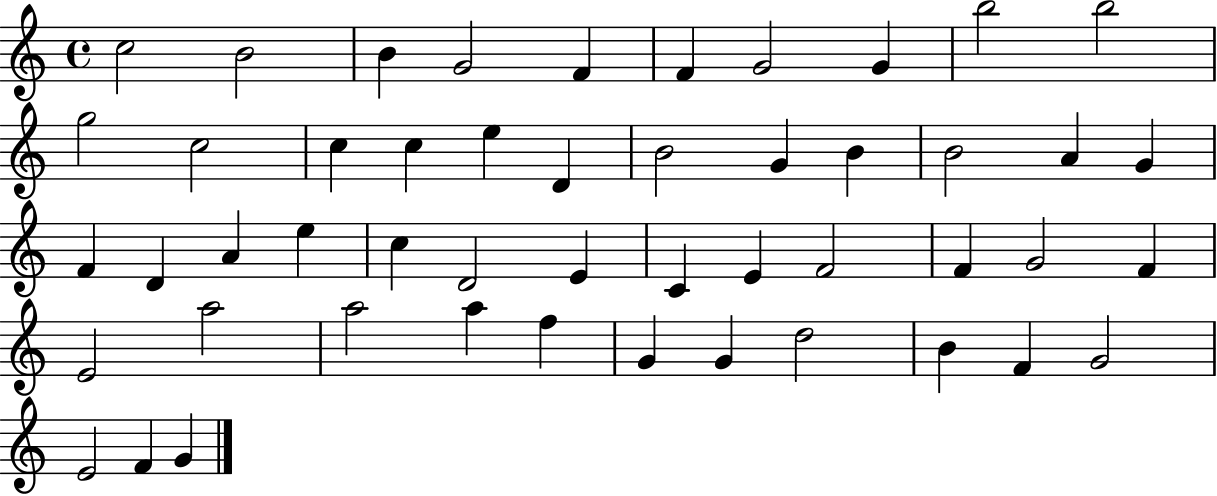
{
  \clef treble
  \time 4/4
  \defaultTimeSignature
  \key c \major
  c''2 b'2 | b'4 g'2 f'4 | f'4 g'2 g'4 | b''2 b''2 | \break g''2 c''2 | c''4 c''4 e''4 d'4 | b'2 g'4 b'4 | b'2 a'4 g'4 | \break f'4 d'4 a'4 e''4 | c''4 d'2 e'4 | c'4 e'4 f'2 | f'4 g'2 f'4 | \break e'2 a''2 | a''2 a''4 f''4 | g'4 g'4 d''2 | b'4 f'4 g'2 | \break e'2 f'4 g'4 | \bar "|."
}